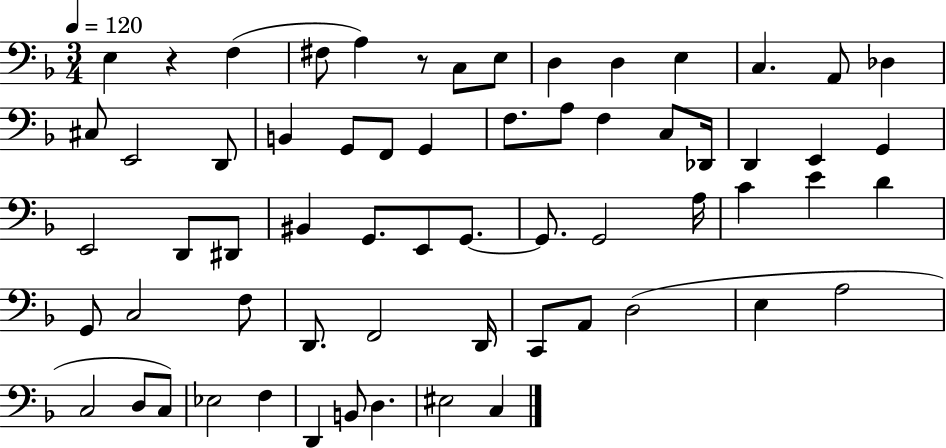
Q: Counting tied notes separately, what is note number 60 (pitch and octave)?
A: E#3